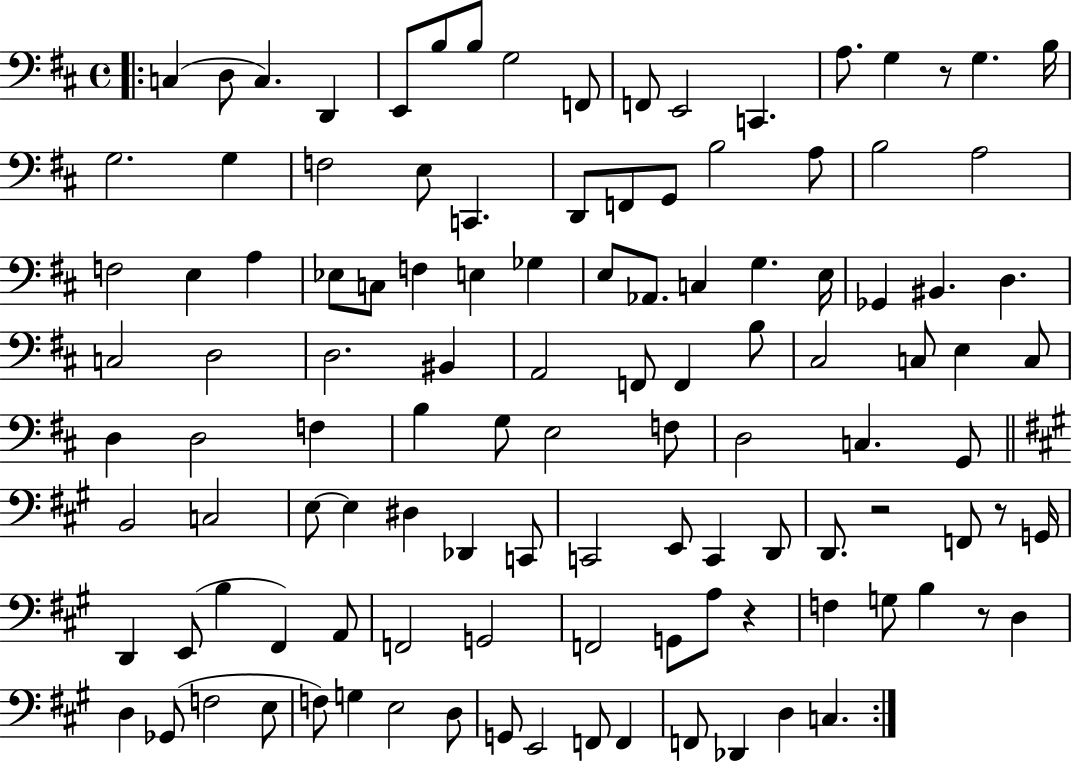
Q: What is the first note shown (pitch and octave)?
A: C3